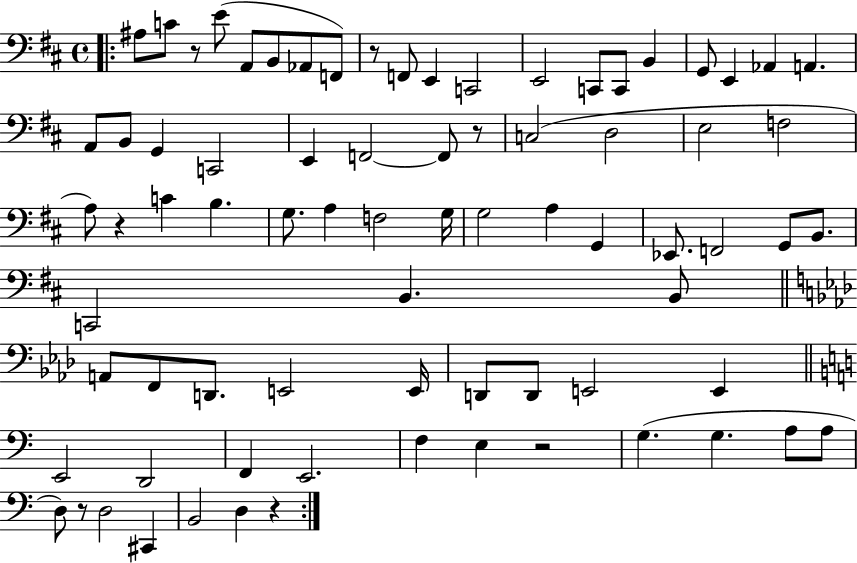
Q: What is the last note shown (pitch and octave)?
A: D3